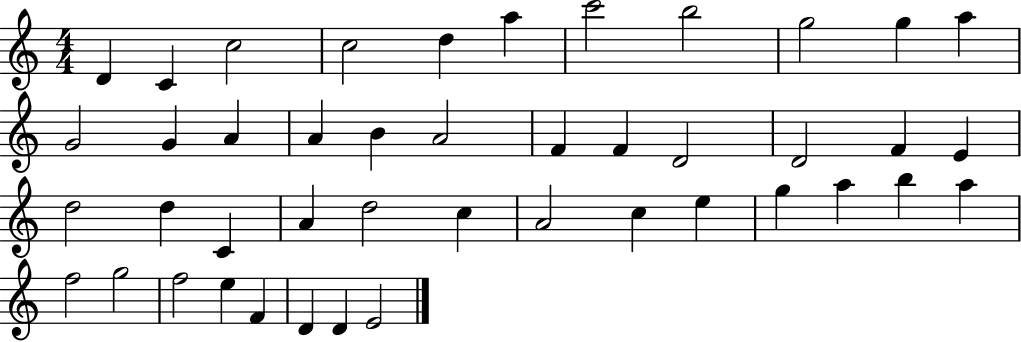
X:1
T:
M:4/4
L:1/8
K:C
D2 C2 c4 | c4 d2 a2 | c'4 b4 | g4 g2 a2 |
G4 G2 A2 | A2 B2 A4 | F2 F2 D4 | D4 F2 E2 |
d4 d2 C2 | A2 d4 c2 | A4 c2 e2 | g2 a2 b2 a2 |
f4 g4 | f4 e2 F2 | D2 D2 E4 |]